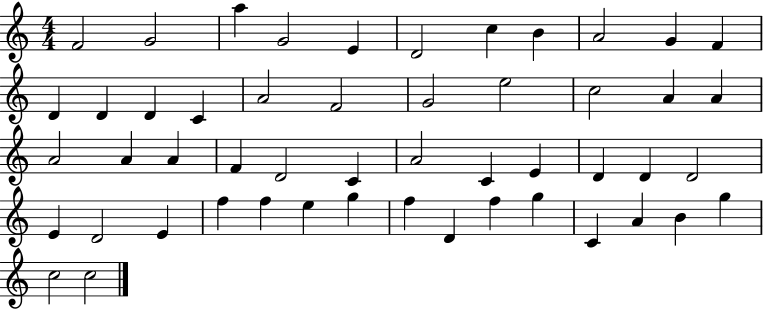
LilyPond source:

{
  \clef treble
  \numericTimeSignature
  \time 4/4
  \key c \major
  f'2 g'2 | a''4 g'2 e'4 | d'2 c''4 b'4 | a'2 g'4 f'4 | \break d'4 d'4 d'4 c'4 | a'2 f'2 | g'2 e''2 | c''2 a'4 a'4 | \break a'2 a'4 a'4 | f'4 d'2 c'4 | a'2 c'4 e'4 | d'4 d'4 d'2 | \break e'4 d'2 e'4 | f''4 f''4 e''4 g''4 | f''4 d'4 f''4 g''4 | c'4 a'4 b'4 g''4 | \break c''2 c''2 | \bar "|."
}